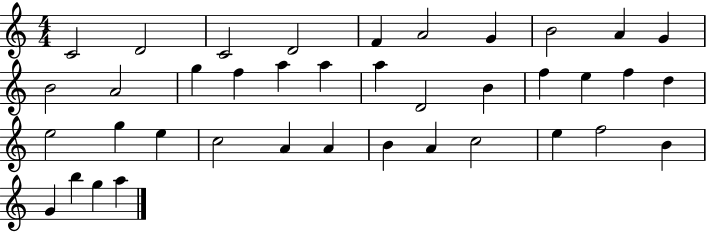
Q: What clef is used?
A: treble